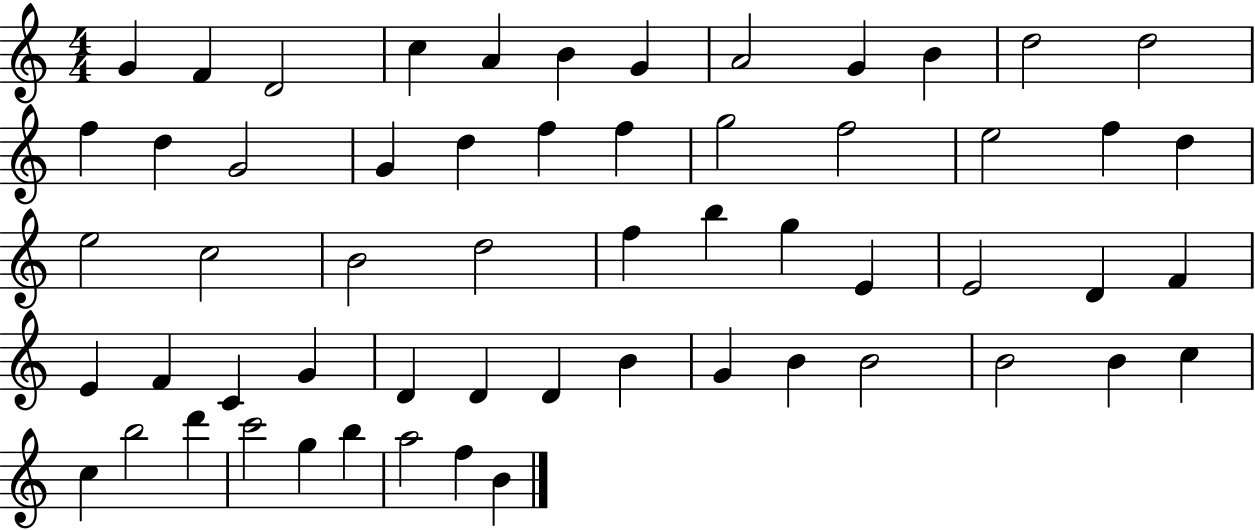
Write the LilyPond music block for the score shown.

{
  \clef treble
  \numericTimeSignature
  \time 4/4
  \key c \major
  g'4 f'4 d'2 | c''4 a'4 b'4 g'4 | a'2 g'4 b'4 | d''2 d''2 | \break f''4 d''4 g'2 | g'4 d''4 f''4 f''4 | g''2 f''2 | e''2 f''4 d''4 | \break e''2 c''2 | b'2 d''2 | f''4 b''4 g''4 e'4 | e'2 d'4 f'4 | \break e'4 f'4 c'4 g'4 | d'4 d'4 d'4 b'4 | g'4 b'4 b'2 | b'2 b'4 c''4 | \break c''4 b''2 d'''4 | c'''2 g''4 b''4 | a''2 f''4 b'4 | \bar "|."
}